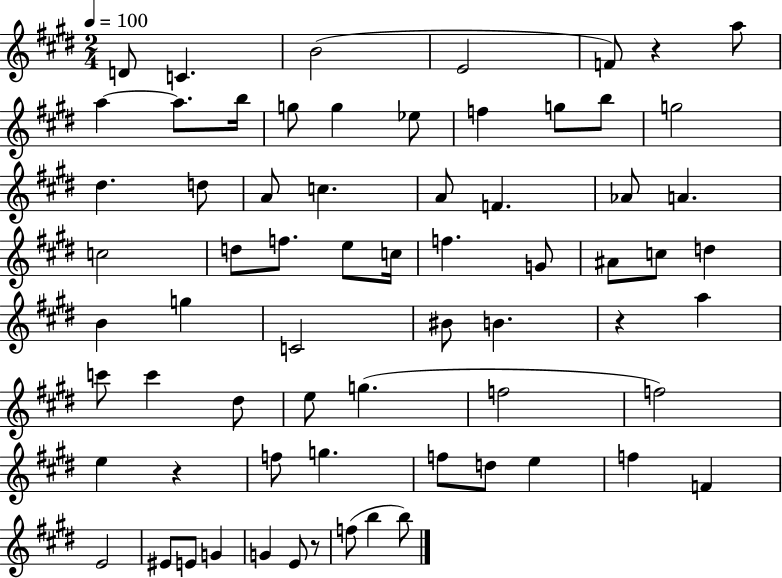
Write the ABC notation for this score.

X:1
T:
M:2/4
L:1/8
Q:1/4=100
K:E
=D =C3 | (B4 | E4 | =F) z2 a |
a2- a3/2 b/2 | =g =g2 _e | =f2 =g b | =g4 |
d3 =d | A =c3 | A =F3 | _A =A3 |
=c4 | =d =f3/2 e =c/2 | =f3 =G | ^A =c =d2 |
B2 =g2 | =C4 | ^B =B3 | z2 a2 |
=c' =c'2 d | e (=g3 | =f4 | =f4) |
e2 z2 | =f =g3 | =f =d e2 | =f2 =F2 |
E4 | ^E =E =G2 | =G2 E z | (=f b2 b) |]